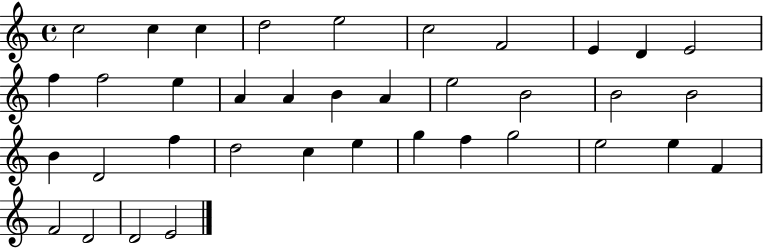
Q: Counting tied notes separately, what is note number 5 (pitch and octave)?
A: E5